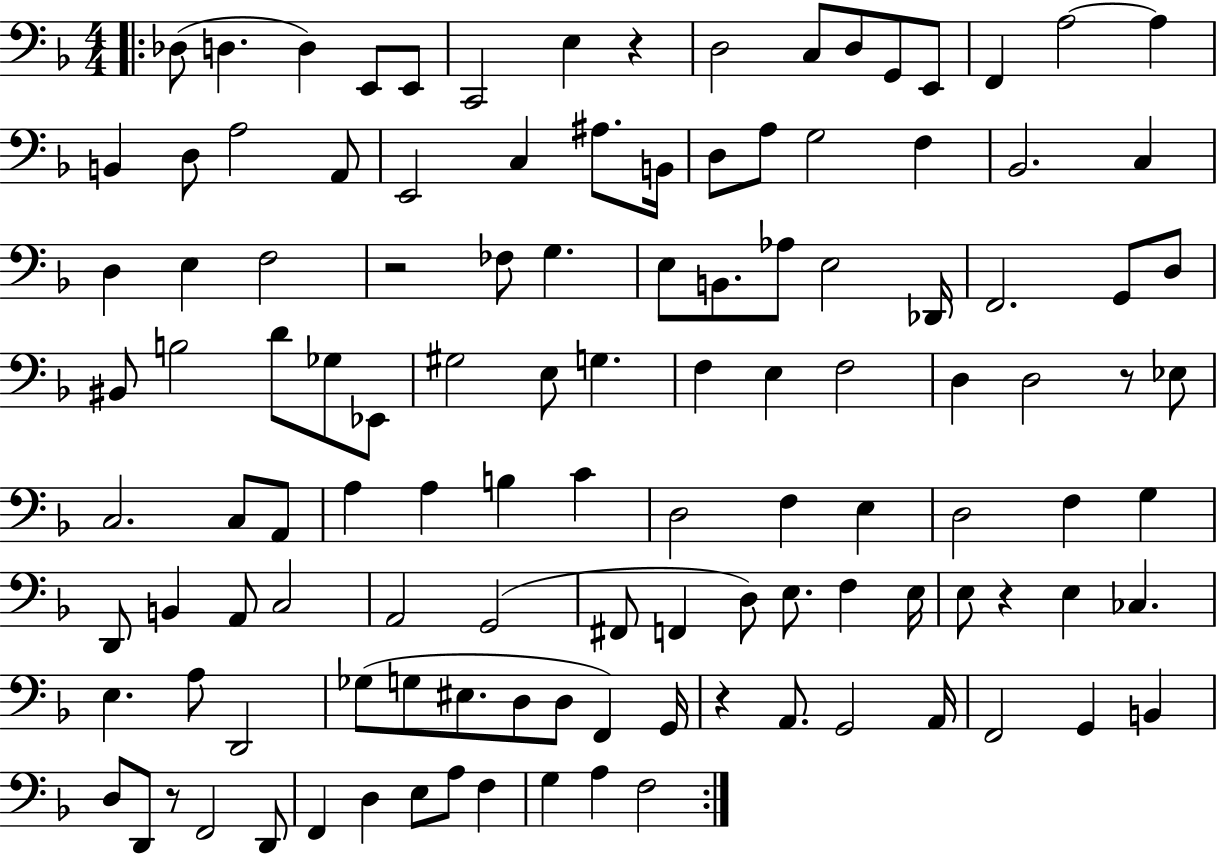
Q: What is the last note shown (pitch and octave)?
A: F3